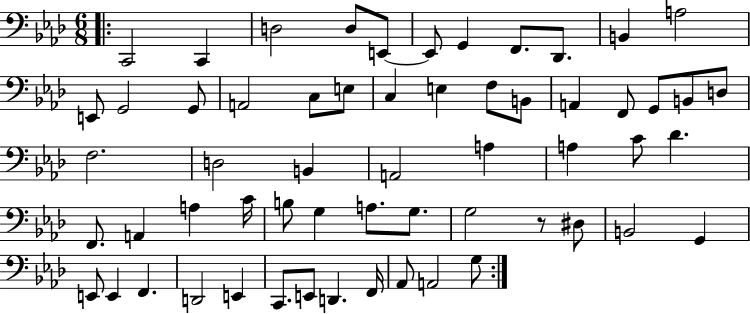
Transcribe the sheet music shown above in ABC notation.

X:1
T:
M:6/8
L:1/8
K:Ab clef=bass
|: C,,4 C,,2 | =D,4 =D, =E,,- | =E,, G,,2 F,,3/2 D,,3/2 | =B,,2 =A,4 |
=E,, G,,4 G,, | =A,,4 C, =E, | C,2 =E,2 F, =B,, | =A,,2 F,, G,, =B,, =D, |
F,6 | =D,4 =B,,2 | =A,,4 =A,2 | =A,2 C D3 |
F,,3/2 =A,,2 =A,2 C/2 | =B, G,2 =A,3/2 G,3/2 | G,4 z ^D, | =B,,4 G,,2 |
=E,, =E,,2 F,,3 | =D,,4 =E,,2 | C,,3/2 =E,, =D,,3 F,,/2 | A,, =A,,4 G, :|